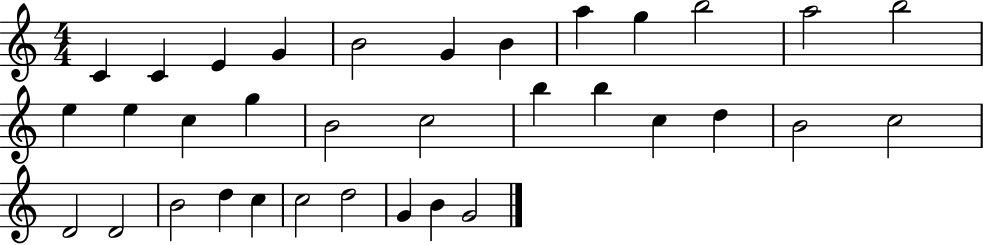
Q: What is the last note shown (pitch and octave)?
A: G4